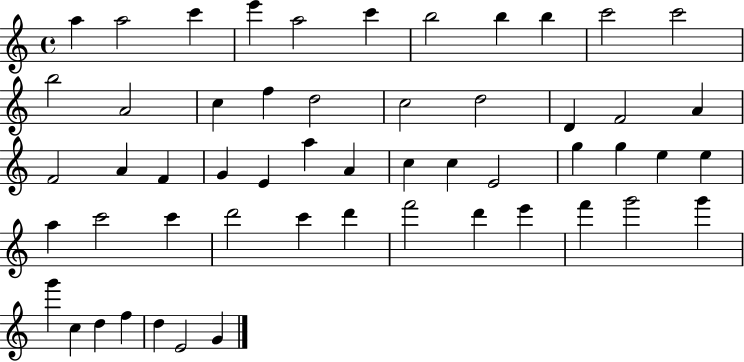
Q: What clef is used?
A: treble